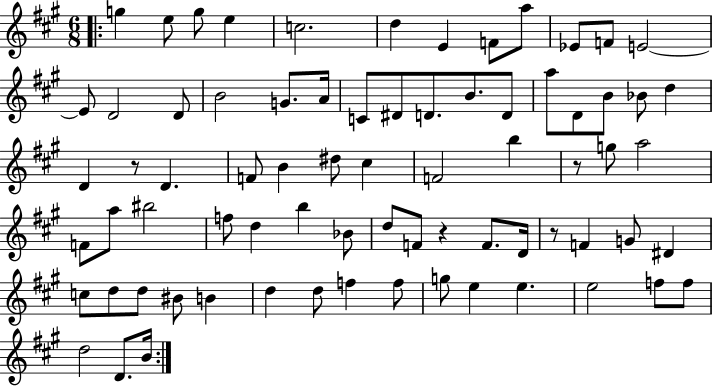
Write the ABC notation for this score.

X:1
T:
M:6/8
L:1/8
K:A
|: =g2 e =g e2 | =c6 | d2 E2 =F a | _E =F =E4- |
E D4 D | B4 =G3/2 A/2 | =C ^D =D3/2 B3/2 =D | a D B _B d2 |
D2 z D3 | =F B2 ^d c2 | =F4 b2 | z =g a4 |
=F a ^b4 | =f d2 b2 _B | d =F z2 =F3/2 D/2 | z =F2 =G ^D2 |
=c d d ^B =B2 | d2 d =f2 =f | =g e2 e3 | e4 =f =f |
d4 D3/2 B/2 :|